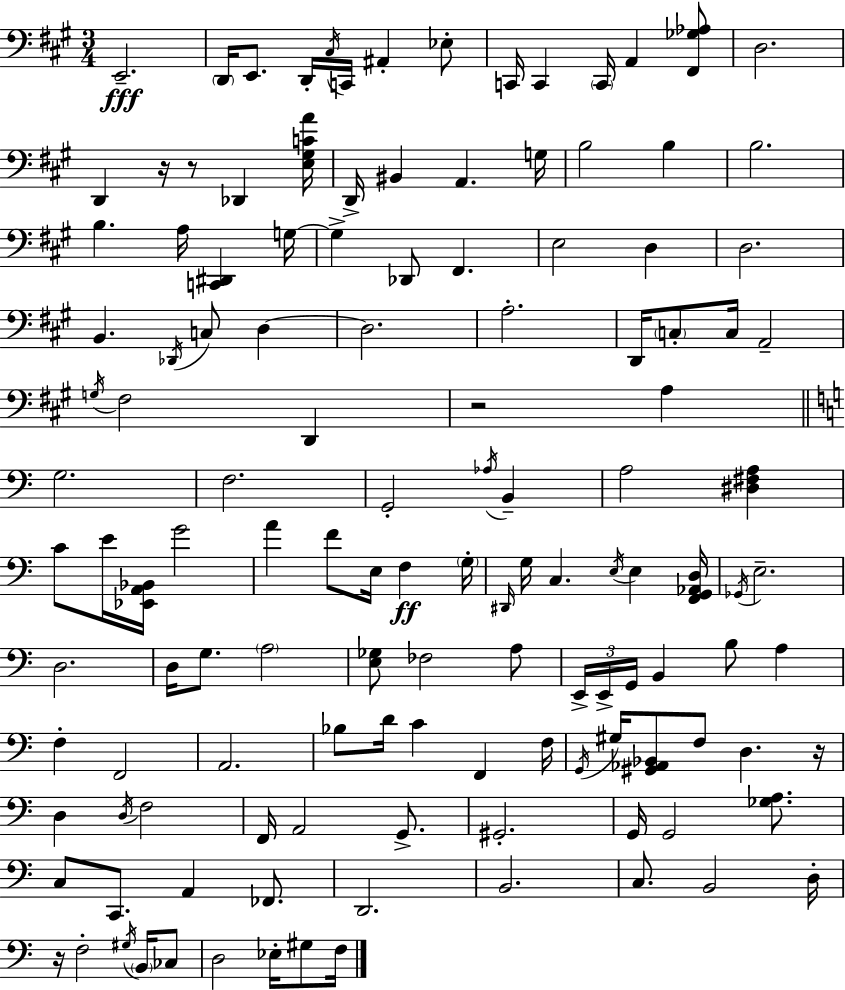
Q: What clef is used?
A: bass